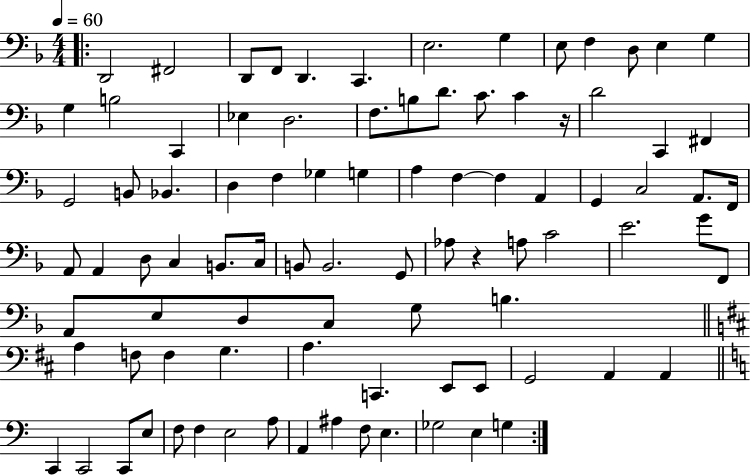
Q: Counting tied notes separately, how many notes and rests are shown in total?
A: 90